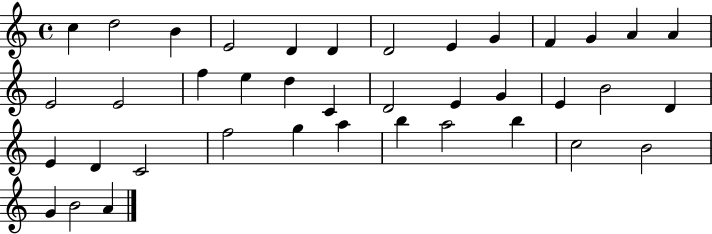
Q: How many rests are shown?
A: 0